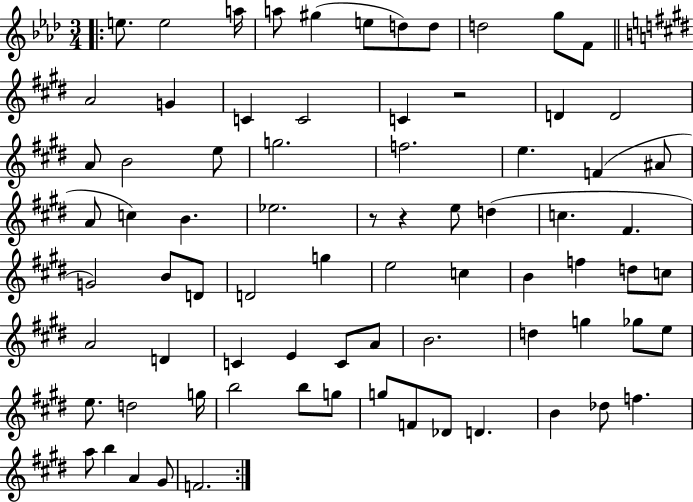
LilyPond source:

{
  \clef treble
  \numericTimeSignature
  \time 3/4
  \key aes \major
  \repeat volta 2 { \bar ".|:" e''8. e''2 a''16 | a''8 gis''4( e''8 d''8) d''8 | d''2 g''8 f'8 | \bar "||" \break \key e \major a'2 g'4 | c'4 c'2 | c'4 r2 | d'4 d'2 | \break a'8 b'2 e''8 | g''2. | f''2. | e''4. f'4( ais'8 | \break a'8 c''4) b'4. | ees''2. | r8 r4 e''8 d''4( | c''4. fis'4. | \break g'2) b'8 d'8 | d'2 g''4 | e''2 c''4 | b'4 f''4 d''8 c''8 | \break a'2 d'4 | c'4 e'4 c'8 a'8 | b'2. | d''4 g''4 ges''8 e''8 | \break e''8. d''2 g''16 | b''2 b''8 g''8 | g''8 f'8 des'8 d'4. | b'4 des''8 f''4. | \break a''8 b''4 a'4 gis'8 | f'2. | }
}